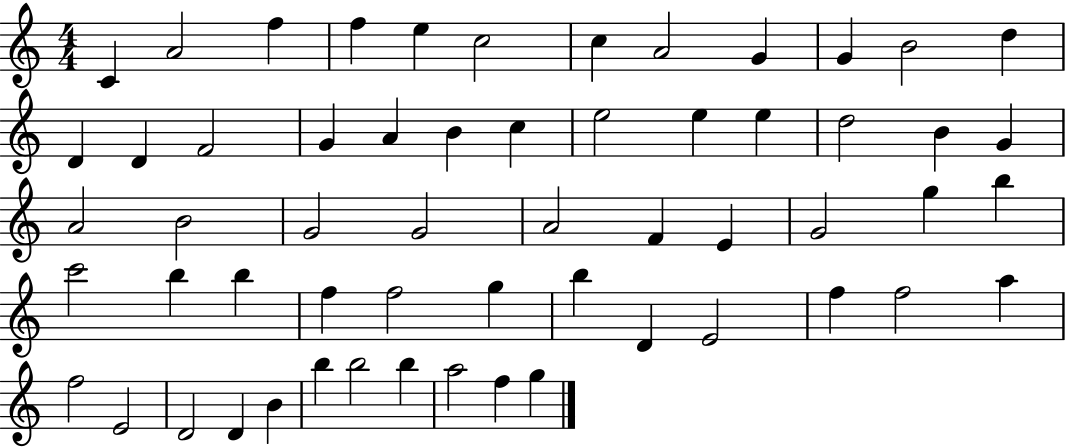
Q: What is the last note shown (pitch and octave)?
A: G5